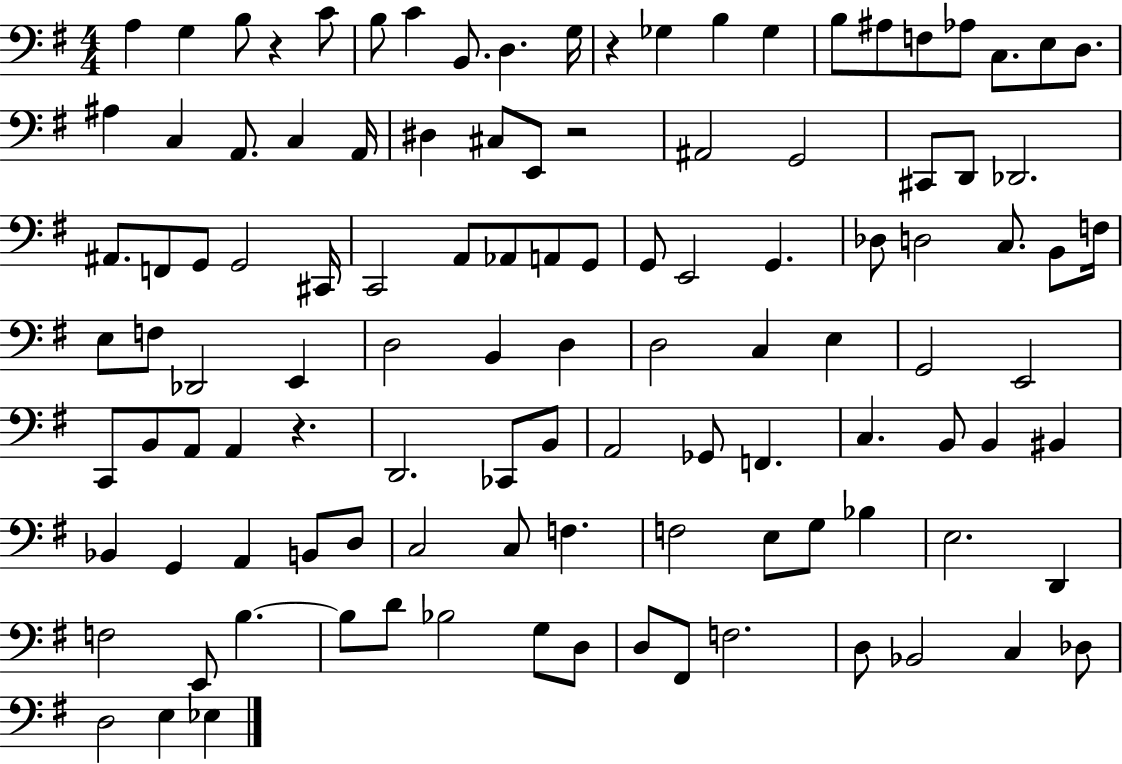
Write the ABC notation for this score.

X:1
T:
M:4/4
L:1/8
K:G clef=bass
A,2 G,2 B, z2 C | B, C2 B,,3/2 D,3 G,/2 | z2 _G,2 B,2 _G,2 | B, ^A, =F, _A, C,3/2 E, D,3/2 |
^A,2 C,2 =A,,3/2 C,2 =A,,/2 | ^D,2 ^C, E,, z4 | ^A,,4 G,,4 | ^C,, D,, _D,,6 |
^A,,3/2 =F,, G,, G,,4 ^C,,/2 | C,,4 A,, _A,, =A,, G,, | G,, E,,4 G,,3 | _D, =D,4 C,3/2 B,, =F,/2 |
E, =F, _D,,4 E,,2 | D,4 B,,2 D,2 | D,4 C,2 E,2 | G,,4 E,,4 |
C,, B,, A,, A,,2 z3 | D,,6 _C,, B,, | A,,4 _G,, =F,,3 | C,3 B,, B,,2 ^B,,2 |
_B,,2 G,,2 A,,2 =B,, D, | C,4 C, =F,3 | =F,4 E, G, _B,2 | E,6 D,,2 |
=F,4 E,, B,3- | B, D _B,4 G, D, | D, F,, =F,6 | D, _B,,4 C,2 _D, |
D,4 E,2 _E,2 |]